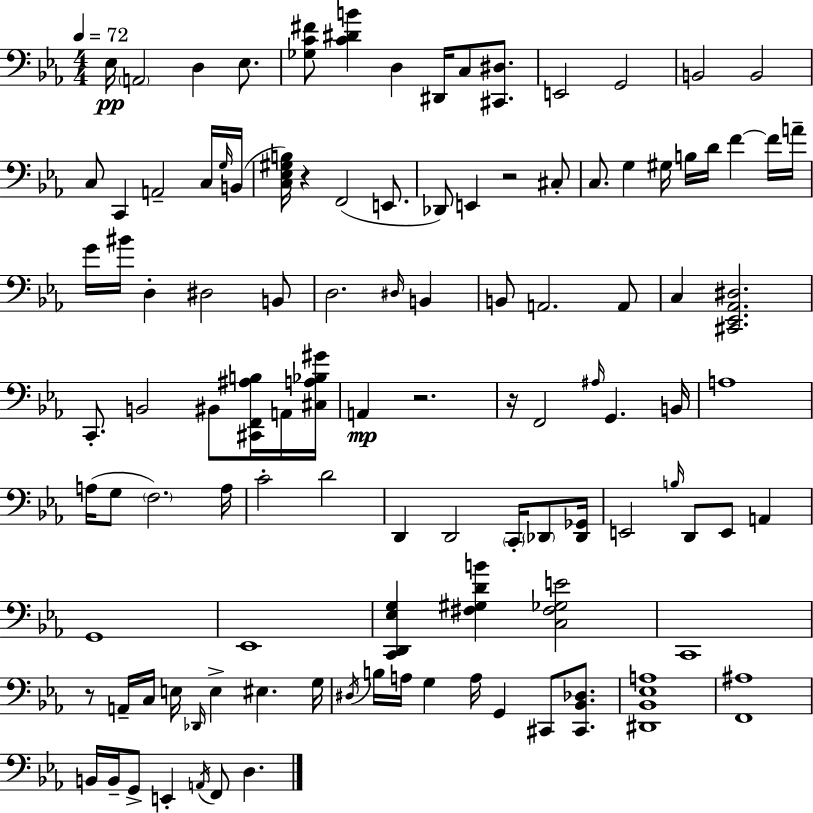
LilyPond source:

{
  \clef bass
  \numericTimeSignature
  \time 4/4
  \key ees \major
  \tempo 4 = 72
  ees16\pp \parenthesize a,2 d4 ees8. | <ges c' fis'>8 <c' dis' b'>4 d4 dis,16 c8 <cis, dis>8. | e,2 g,2 | b,2 b,2 | \break c8 c,4 a,2-- c16 \grace { g16 }( b,16 | <c ees gis b>16) r4 f,2( e,8. | des,8) e,4 r2 cis8-. | c8. g4 gis16 b16 d'16 f'4~ f'16 a'16-- | \break g'16 bis'16 d4-. dis2 b,8 | d2. \grace { dis16 } b,4 | b,8 a,2. a,8 | c4 <cis, ees, aes, dis>2. | \break c,8.-. b,2 bis,8 <cis, f, ais b>16 a,16 <cis a bes gis'>16 | a,4\mp r2. | r16 f,2 \grace { ais16 } g,4. b,16 | a1 | \break a16( g8 \parenthesize f2.) a16 | c'2-. d'2 | d,4 d,2 \parenthesize c,16-. \parenthesize des,8 <des, ges,>16 | e,2 \grace { b16 } d,8 e,8 a,4 | \break g,1 | ees,1 | <c, d, ees g>4 <fis gis d' b'>4 <c fis ges e'>2 | c,1 | \break r8 a,16-- c16 e16 \grace { des,16 } e4-> eis4. g16 | \acciaccatura { dis16 } b16 a16 g4 a16 g,4 cis,8 <cis, bes, des>8. | <dis, bes, ees a>1 | <f, ais>1 | \break b,16 b,16-- g,8-> e,4-. \acciaccatura { a,16 } f,8 d4. | \bar "|."
}